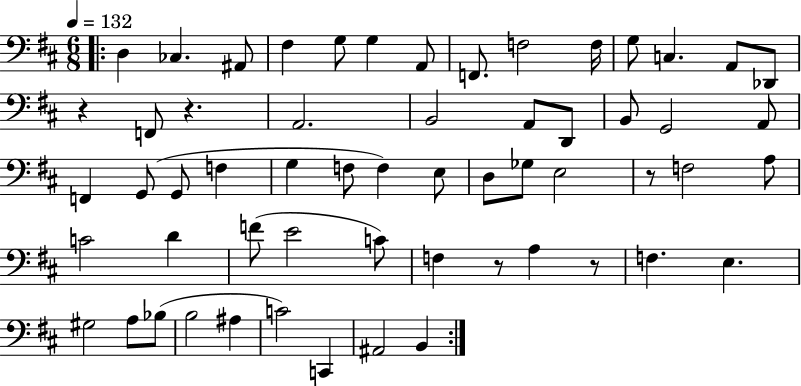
X:1
T:
M:6/8
L:1/8
Q:1/4=132
K:D clef=bass
|: D,2 _C,3 ^A,, | F,2 G, G,2 A,, | =F,,3/2 =F,4 =F,/2 | G, =C,3 A,, _D,, |
z2 =F,, z3 | A,,6 | B,,4 A,, D,, | B,, G,,4 A,, |
=F,,2 (G,, G,, =F,2 | G,2 =F, =F,2) E, | D, _G, E,4 | z =F,4 A, |
=C4 D2 | (=F E4 =C) | =F,2 z A,2 z | =F,3 E,3 |
^G,4 A, (_B, | B,4 ^A,2 | =C4) =C,,2 | ^A,,4 B,,2 :|